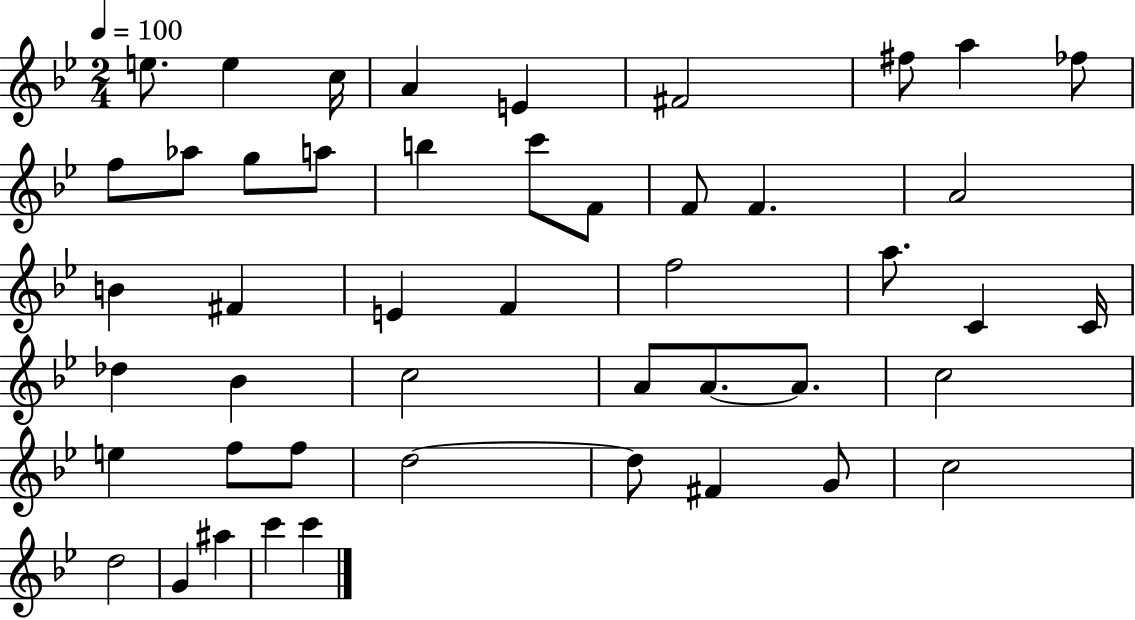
E5/e. E5/q C5/s A4/q E4/q F#4/h F#5/e A5/q Fb5/e F5/e Ab5/e G5/e A5/e B5/q C6/e F4/e F4/e F4/q. A4/h B4/q F#4/q E4/q F4/q F5/h A5/e. C4/q C4/s Db5/q Bb4/q C5/h A4/e A4/e. A4/e. C5/h E5/q F5/e F5/e D5/h D5/e F#4/q G4/e C5/h D5/h G4/q A#5/q C6/q C6/q